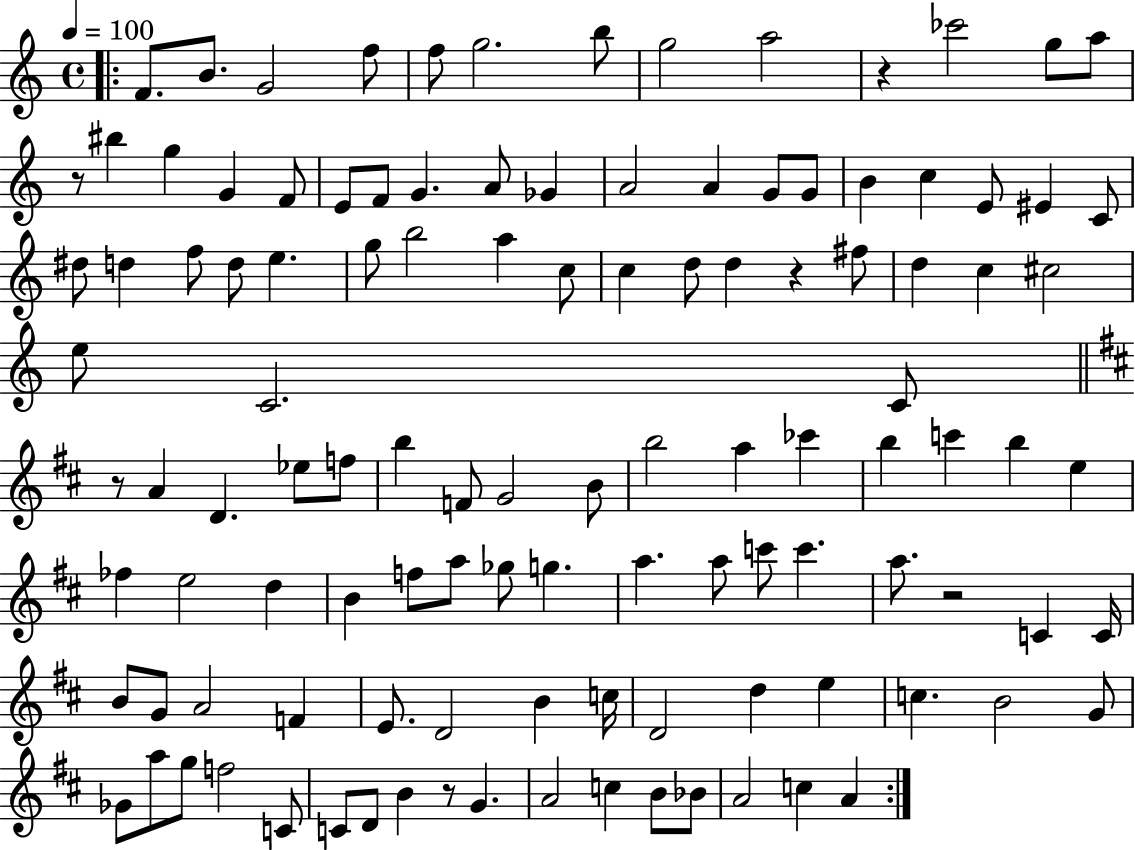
{
  \clef treble
  \time 4/4
  \defaultTimeSignature
  \key c \major
  \tempo 4 = 100
  \repeat volta 2 { \bar ".|:" f'8. b'8. g'2 f''8 | f''8 g''2. b''8 | g''2 a''2 | r4 ces'''2 g''8 a''8 | \break r8 bis''4 g''4 g'4 f'8 | e'8 f'8 g'4. a'8 ges'4 | a'2 a'4 g'8 g'8 | b'4 c''4 e'8 eis'4 c'8 | \break dis''8 d''4 f''8 d''8 e''4. | g''8 b''2 a''4 c''8 | c''4 d''8 d''4 r4 fis''8 | d''4 c''4 cis''2 | \break e''8 c'2. c'8 | \bar "||" \break \key b \minor r8 a'4 d'4. ees''8 f''8 | b''4 f'8 g'2 b'8 | b''2 a''4 ces'''4 | b''4 c'''4 b''4 e''4 | \break fes''4 e''2 d''4 | b'4 f''8 a''8 ges''8 g''4. | a''4. a''8 c'''8 c'''4. | a''8. r2 c'4 c'16 | \break b'8 g'8 a'2 f'4 | e'8. d'2 b'4 c''16 | d'2 d''4 e''4 | c''4. b'2 g'8 | \break ges'8 a''8 g''8 f''2 c'8 | c'8 d'8 b'4 r8 g'4. | a'2 c''4 b'8 bes'8 | a'2 c''4 a'4 | \break }
}